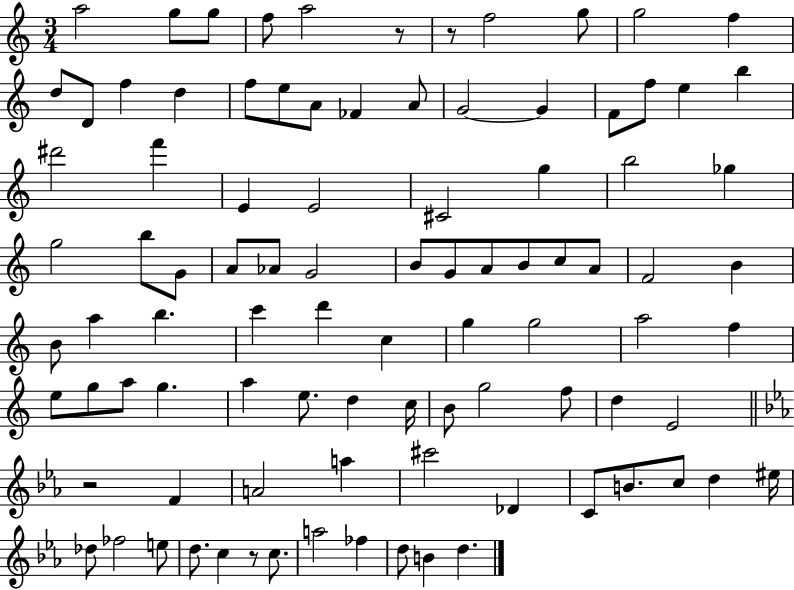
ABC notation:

X:1
T:
M:3/4
L:1/8
K:C
a4 g g | f a4 z | z f4 g | g4 f2 |
d D f2 d2 | f e A _F2 A | G4- G2 | F f e2 b2 |
^d'4 f'2 | E2 E4 | ^C4 g2 | b4 _g2 |
g4 b G | A _A G4 | B G A B c A | F4 B2 |
B a2 b3 | c'2 d'2 c2 | g2 g4 | a4 f2 |
e g a g3 | a2 e3/2 d2 c/2 | B g4 f | d2 E4 ||
K:Cm
z4 F2 | =A4 =a2 | ^c'4 _D2 | C =B3/2 c d2 ^e/2 |
_d _f4 =e | d3/2 c2 z c3/2 | =a4 _f2 | d =B2 d3 |]